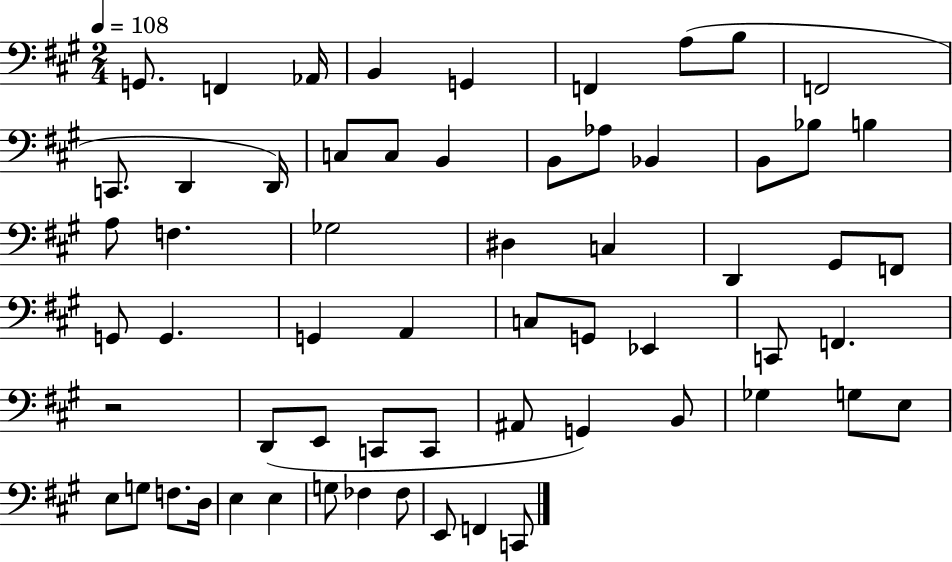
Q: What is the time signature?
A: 2/4